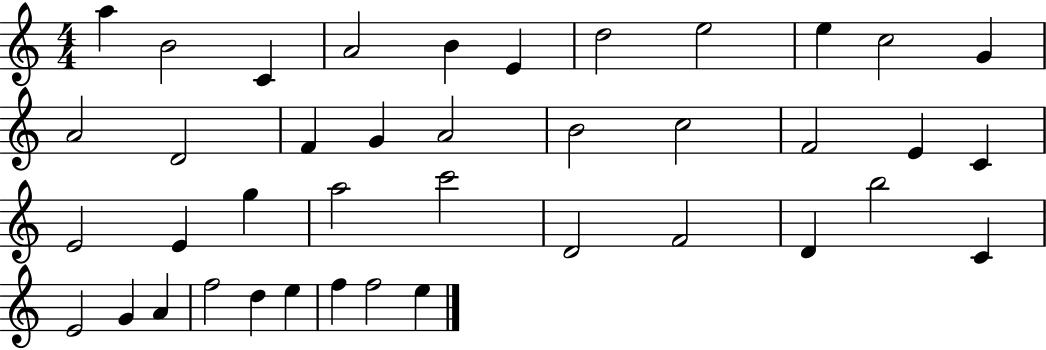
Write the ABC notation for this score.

X:1
T:
M:4/4
L:1/8
K:C
a2 B4 C2 | A4 B2 E2 | d4 e4 | e2 c4 G2 |
A4 D4 | F2 G2 A4 | B4 c4 | F4 E2 C2 |
E4 E2 g2 | a4 c'4 | D4 F4 | D2 b4 C2 |
E4 G2 A2 | f4 d2 e2 | f2 f4 e2 |]